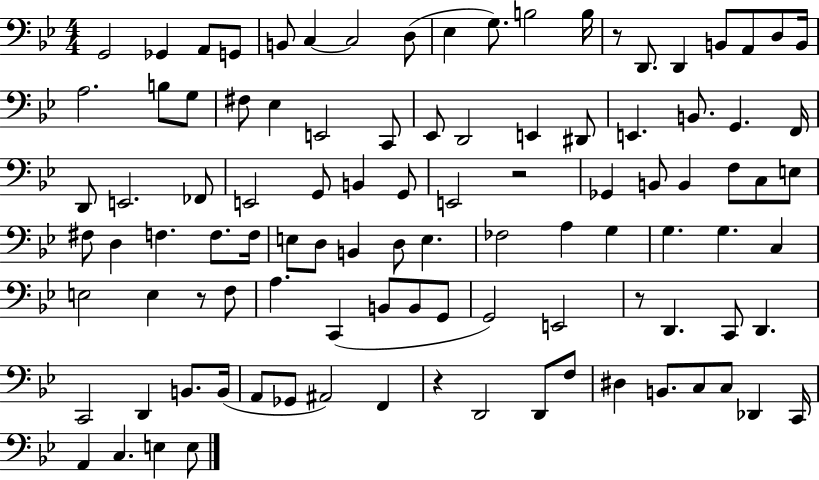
{
  \clef bass
  \numericTimeSignature
  \time 4/4
  \key bes \major
  g,2 ges,4 a,8 g,8 | b,8 c4~ c2 d8( | ees4 g8.) b2 b16 | r8 d,8. d,4 b,8 a,8 d8 b,16 | \break a2. b8 g8 | fis8 ees4 e,2 c,8 | ees,8 d,2 e,4 dis,8 | e,4. b,8. g,4. f,16 | \break d,8 e,2. fes,8 | e,2 g,8 b,4 g,8 | e,2 r2 | ges,4 b,8 b,4 f8 c8 e8 | \break fis8 d4 f4. f8. f16 | e8 d8 b,4 d8 e4. | fes2 a4 g4 | g4. g4. c4 | \break e2 e4 r8 f8 | a4. c,4( b,8 b,8 g,8 | g,2) e,2 | r8 d,4. c,8 d,4. | \break c,2 d,4 b,8. b,16( | a,8 ges,8 ais,2) f,4 | r4 d,2 d,8 f8 | dis4 b,8. c8 c8 des,4 c,16 | \break a,4 c4. e4 e8 | \bar "|."
}